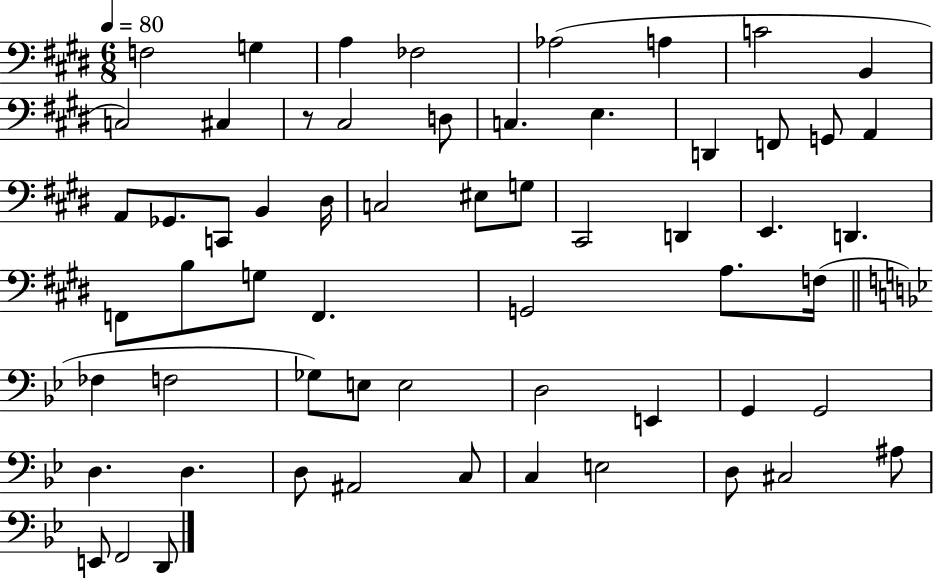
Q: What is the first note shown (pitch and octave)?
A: F3